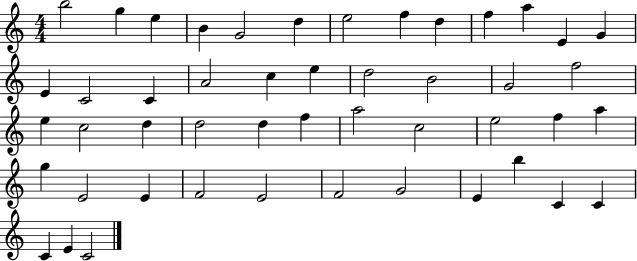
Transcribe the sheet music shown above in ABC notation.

X:1
T:
M:4/4
L:1/8
K:C
b4 g2 e2 | B2 G4 d2 | e4 f2 d2 | f2 a2 E2 G2 |
E2 C4 C2 | A4 c2 e2 | d4 B4 | G4 f4 |
e2 c4 d2 | d4 d2 f2 | a4 c4 | e4 f2 a2 |
g2 E4 E2 | F4 E4 | F4 G4 | E2 b2 C2 C2 |
C2 E2 C4 |]